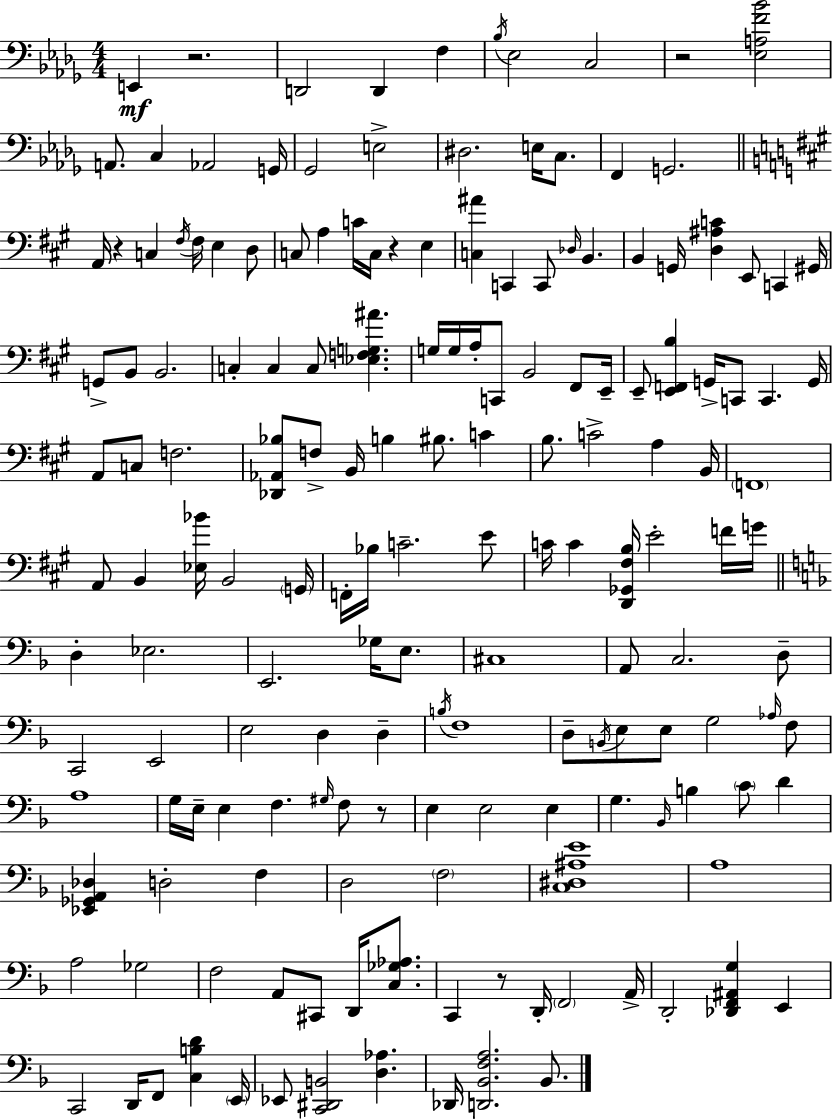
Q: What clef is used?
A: bass